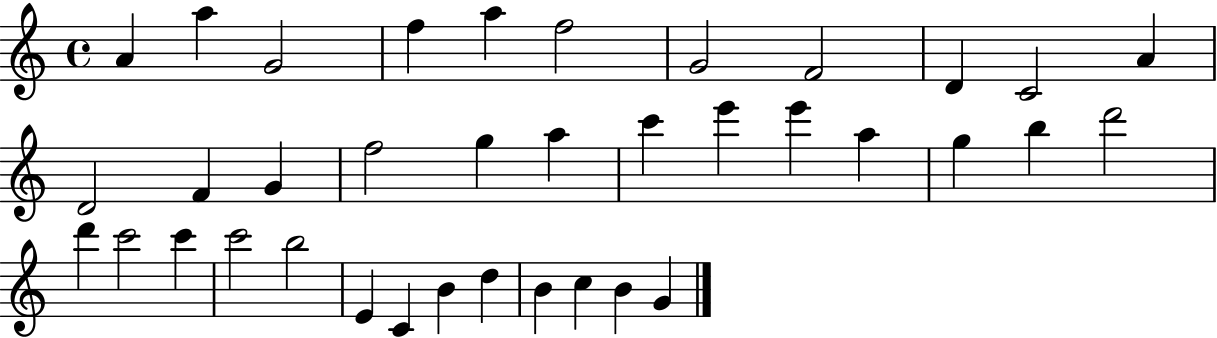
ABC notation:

X:1
T:
M:C
L:1/8
K:C
A2 a2 G4 | f2 a2 f4 | G4 F4 | D2 C4 A2 |
D4 F2 G2 | f4 g2 a2 | c'2 e'2 e'2 a2 | g2 b2 d'4 |
d'2 c'4 c'2 | c'4 b4 | E2 C2 B2 d2 | B2 c2 B2 G2 |]